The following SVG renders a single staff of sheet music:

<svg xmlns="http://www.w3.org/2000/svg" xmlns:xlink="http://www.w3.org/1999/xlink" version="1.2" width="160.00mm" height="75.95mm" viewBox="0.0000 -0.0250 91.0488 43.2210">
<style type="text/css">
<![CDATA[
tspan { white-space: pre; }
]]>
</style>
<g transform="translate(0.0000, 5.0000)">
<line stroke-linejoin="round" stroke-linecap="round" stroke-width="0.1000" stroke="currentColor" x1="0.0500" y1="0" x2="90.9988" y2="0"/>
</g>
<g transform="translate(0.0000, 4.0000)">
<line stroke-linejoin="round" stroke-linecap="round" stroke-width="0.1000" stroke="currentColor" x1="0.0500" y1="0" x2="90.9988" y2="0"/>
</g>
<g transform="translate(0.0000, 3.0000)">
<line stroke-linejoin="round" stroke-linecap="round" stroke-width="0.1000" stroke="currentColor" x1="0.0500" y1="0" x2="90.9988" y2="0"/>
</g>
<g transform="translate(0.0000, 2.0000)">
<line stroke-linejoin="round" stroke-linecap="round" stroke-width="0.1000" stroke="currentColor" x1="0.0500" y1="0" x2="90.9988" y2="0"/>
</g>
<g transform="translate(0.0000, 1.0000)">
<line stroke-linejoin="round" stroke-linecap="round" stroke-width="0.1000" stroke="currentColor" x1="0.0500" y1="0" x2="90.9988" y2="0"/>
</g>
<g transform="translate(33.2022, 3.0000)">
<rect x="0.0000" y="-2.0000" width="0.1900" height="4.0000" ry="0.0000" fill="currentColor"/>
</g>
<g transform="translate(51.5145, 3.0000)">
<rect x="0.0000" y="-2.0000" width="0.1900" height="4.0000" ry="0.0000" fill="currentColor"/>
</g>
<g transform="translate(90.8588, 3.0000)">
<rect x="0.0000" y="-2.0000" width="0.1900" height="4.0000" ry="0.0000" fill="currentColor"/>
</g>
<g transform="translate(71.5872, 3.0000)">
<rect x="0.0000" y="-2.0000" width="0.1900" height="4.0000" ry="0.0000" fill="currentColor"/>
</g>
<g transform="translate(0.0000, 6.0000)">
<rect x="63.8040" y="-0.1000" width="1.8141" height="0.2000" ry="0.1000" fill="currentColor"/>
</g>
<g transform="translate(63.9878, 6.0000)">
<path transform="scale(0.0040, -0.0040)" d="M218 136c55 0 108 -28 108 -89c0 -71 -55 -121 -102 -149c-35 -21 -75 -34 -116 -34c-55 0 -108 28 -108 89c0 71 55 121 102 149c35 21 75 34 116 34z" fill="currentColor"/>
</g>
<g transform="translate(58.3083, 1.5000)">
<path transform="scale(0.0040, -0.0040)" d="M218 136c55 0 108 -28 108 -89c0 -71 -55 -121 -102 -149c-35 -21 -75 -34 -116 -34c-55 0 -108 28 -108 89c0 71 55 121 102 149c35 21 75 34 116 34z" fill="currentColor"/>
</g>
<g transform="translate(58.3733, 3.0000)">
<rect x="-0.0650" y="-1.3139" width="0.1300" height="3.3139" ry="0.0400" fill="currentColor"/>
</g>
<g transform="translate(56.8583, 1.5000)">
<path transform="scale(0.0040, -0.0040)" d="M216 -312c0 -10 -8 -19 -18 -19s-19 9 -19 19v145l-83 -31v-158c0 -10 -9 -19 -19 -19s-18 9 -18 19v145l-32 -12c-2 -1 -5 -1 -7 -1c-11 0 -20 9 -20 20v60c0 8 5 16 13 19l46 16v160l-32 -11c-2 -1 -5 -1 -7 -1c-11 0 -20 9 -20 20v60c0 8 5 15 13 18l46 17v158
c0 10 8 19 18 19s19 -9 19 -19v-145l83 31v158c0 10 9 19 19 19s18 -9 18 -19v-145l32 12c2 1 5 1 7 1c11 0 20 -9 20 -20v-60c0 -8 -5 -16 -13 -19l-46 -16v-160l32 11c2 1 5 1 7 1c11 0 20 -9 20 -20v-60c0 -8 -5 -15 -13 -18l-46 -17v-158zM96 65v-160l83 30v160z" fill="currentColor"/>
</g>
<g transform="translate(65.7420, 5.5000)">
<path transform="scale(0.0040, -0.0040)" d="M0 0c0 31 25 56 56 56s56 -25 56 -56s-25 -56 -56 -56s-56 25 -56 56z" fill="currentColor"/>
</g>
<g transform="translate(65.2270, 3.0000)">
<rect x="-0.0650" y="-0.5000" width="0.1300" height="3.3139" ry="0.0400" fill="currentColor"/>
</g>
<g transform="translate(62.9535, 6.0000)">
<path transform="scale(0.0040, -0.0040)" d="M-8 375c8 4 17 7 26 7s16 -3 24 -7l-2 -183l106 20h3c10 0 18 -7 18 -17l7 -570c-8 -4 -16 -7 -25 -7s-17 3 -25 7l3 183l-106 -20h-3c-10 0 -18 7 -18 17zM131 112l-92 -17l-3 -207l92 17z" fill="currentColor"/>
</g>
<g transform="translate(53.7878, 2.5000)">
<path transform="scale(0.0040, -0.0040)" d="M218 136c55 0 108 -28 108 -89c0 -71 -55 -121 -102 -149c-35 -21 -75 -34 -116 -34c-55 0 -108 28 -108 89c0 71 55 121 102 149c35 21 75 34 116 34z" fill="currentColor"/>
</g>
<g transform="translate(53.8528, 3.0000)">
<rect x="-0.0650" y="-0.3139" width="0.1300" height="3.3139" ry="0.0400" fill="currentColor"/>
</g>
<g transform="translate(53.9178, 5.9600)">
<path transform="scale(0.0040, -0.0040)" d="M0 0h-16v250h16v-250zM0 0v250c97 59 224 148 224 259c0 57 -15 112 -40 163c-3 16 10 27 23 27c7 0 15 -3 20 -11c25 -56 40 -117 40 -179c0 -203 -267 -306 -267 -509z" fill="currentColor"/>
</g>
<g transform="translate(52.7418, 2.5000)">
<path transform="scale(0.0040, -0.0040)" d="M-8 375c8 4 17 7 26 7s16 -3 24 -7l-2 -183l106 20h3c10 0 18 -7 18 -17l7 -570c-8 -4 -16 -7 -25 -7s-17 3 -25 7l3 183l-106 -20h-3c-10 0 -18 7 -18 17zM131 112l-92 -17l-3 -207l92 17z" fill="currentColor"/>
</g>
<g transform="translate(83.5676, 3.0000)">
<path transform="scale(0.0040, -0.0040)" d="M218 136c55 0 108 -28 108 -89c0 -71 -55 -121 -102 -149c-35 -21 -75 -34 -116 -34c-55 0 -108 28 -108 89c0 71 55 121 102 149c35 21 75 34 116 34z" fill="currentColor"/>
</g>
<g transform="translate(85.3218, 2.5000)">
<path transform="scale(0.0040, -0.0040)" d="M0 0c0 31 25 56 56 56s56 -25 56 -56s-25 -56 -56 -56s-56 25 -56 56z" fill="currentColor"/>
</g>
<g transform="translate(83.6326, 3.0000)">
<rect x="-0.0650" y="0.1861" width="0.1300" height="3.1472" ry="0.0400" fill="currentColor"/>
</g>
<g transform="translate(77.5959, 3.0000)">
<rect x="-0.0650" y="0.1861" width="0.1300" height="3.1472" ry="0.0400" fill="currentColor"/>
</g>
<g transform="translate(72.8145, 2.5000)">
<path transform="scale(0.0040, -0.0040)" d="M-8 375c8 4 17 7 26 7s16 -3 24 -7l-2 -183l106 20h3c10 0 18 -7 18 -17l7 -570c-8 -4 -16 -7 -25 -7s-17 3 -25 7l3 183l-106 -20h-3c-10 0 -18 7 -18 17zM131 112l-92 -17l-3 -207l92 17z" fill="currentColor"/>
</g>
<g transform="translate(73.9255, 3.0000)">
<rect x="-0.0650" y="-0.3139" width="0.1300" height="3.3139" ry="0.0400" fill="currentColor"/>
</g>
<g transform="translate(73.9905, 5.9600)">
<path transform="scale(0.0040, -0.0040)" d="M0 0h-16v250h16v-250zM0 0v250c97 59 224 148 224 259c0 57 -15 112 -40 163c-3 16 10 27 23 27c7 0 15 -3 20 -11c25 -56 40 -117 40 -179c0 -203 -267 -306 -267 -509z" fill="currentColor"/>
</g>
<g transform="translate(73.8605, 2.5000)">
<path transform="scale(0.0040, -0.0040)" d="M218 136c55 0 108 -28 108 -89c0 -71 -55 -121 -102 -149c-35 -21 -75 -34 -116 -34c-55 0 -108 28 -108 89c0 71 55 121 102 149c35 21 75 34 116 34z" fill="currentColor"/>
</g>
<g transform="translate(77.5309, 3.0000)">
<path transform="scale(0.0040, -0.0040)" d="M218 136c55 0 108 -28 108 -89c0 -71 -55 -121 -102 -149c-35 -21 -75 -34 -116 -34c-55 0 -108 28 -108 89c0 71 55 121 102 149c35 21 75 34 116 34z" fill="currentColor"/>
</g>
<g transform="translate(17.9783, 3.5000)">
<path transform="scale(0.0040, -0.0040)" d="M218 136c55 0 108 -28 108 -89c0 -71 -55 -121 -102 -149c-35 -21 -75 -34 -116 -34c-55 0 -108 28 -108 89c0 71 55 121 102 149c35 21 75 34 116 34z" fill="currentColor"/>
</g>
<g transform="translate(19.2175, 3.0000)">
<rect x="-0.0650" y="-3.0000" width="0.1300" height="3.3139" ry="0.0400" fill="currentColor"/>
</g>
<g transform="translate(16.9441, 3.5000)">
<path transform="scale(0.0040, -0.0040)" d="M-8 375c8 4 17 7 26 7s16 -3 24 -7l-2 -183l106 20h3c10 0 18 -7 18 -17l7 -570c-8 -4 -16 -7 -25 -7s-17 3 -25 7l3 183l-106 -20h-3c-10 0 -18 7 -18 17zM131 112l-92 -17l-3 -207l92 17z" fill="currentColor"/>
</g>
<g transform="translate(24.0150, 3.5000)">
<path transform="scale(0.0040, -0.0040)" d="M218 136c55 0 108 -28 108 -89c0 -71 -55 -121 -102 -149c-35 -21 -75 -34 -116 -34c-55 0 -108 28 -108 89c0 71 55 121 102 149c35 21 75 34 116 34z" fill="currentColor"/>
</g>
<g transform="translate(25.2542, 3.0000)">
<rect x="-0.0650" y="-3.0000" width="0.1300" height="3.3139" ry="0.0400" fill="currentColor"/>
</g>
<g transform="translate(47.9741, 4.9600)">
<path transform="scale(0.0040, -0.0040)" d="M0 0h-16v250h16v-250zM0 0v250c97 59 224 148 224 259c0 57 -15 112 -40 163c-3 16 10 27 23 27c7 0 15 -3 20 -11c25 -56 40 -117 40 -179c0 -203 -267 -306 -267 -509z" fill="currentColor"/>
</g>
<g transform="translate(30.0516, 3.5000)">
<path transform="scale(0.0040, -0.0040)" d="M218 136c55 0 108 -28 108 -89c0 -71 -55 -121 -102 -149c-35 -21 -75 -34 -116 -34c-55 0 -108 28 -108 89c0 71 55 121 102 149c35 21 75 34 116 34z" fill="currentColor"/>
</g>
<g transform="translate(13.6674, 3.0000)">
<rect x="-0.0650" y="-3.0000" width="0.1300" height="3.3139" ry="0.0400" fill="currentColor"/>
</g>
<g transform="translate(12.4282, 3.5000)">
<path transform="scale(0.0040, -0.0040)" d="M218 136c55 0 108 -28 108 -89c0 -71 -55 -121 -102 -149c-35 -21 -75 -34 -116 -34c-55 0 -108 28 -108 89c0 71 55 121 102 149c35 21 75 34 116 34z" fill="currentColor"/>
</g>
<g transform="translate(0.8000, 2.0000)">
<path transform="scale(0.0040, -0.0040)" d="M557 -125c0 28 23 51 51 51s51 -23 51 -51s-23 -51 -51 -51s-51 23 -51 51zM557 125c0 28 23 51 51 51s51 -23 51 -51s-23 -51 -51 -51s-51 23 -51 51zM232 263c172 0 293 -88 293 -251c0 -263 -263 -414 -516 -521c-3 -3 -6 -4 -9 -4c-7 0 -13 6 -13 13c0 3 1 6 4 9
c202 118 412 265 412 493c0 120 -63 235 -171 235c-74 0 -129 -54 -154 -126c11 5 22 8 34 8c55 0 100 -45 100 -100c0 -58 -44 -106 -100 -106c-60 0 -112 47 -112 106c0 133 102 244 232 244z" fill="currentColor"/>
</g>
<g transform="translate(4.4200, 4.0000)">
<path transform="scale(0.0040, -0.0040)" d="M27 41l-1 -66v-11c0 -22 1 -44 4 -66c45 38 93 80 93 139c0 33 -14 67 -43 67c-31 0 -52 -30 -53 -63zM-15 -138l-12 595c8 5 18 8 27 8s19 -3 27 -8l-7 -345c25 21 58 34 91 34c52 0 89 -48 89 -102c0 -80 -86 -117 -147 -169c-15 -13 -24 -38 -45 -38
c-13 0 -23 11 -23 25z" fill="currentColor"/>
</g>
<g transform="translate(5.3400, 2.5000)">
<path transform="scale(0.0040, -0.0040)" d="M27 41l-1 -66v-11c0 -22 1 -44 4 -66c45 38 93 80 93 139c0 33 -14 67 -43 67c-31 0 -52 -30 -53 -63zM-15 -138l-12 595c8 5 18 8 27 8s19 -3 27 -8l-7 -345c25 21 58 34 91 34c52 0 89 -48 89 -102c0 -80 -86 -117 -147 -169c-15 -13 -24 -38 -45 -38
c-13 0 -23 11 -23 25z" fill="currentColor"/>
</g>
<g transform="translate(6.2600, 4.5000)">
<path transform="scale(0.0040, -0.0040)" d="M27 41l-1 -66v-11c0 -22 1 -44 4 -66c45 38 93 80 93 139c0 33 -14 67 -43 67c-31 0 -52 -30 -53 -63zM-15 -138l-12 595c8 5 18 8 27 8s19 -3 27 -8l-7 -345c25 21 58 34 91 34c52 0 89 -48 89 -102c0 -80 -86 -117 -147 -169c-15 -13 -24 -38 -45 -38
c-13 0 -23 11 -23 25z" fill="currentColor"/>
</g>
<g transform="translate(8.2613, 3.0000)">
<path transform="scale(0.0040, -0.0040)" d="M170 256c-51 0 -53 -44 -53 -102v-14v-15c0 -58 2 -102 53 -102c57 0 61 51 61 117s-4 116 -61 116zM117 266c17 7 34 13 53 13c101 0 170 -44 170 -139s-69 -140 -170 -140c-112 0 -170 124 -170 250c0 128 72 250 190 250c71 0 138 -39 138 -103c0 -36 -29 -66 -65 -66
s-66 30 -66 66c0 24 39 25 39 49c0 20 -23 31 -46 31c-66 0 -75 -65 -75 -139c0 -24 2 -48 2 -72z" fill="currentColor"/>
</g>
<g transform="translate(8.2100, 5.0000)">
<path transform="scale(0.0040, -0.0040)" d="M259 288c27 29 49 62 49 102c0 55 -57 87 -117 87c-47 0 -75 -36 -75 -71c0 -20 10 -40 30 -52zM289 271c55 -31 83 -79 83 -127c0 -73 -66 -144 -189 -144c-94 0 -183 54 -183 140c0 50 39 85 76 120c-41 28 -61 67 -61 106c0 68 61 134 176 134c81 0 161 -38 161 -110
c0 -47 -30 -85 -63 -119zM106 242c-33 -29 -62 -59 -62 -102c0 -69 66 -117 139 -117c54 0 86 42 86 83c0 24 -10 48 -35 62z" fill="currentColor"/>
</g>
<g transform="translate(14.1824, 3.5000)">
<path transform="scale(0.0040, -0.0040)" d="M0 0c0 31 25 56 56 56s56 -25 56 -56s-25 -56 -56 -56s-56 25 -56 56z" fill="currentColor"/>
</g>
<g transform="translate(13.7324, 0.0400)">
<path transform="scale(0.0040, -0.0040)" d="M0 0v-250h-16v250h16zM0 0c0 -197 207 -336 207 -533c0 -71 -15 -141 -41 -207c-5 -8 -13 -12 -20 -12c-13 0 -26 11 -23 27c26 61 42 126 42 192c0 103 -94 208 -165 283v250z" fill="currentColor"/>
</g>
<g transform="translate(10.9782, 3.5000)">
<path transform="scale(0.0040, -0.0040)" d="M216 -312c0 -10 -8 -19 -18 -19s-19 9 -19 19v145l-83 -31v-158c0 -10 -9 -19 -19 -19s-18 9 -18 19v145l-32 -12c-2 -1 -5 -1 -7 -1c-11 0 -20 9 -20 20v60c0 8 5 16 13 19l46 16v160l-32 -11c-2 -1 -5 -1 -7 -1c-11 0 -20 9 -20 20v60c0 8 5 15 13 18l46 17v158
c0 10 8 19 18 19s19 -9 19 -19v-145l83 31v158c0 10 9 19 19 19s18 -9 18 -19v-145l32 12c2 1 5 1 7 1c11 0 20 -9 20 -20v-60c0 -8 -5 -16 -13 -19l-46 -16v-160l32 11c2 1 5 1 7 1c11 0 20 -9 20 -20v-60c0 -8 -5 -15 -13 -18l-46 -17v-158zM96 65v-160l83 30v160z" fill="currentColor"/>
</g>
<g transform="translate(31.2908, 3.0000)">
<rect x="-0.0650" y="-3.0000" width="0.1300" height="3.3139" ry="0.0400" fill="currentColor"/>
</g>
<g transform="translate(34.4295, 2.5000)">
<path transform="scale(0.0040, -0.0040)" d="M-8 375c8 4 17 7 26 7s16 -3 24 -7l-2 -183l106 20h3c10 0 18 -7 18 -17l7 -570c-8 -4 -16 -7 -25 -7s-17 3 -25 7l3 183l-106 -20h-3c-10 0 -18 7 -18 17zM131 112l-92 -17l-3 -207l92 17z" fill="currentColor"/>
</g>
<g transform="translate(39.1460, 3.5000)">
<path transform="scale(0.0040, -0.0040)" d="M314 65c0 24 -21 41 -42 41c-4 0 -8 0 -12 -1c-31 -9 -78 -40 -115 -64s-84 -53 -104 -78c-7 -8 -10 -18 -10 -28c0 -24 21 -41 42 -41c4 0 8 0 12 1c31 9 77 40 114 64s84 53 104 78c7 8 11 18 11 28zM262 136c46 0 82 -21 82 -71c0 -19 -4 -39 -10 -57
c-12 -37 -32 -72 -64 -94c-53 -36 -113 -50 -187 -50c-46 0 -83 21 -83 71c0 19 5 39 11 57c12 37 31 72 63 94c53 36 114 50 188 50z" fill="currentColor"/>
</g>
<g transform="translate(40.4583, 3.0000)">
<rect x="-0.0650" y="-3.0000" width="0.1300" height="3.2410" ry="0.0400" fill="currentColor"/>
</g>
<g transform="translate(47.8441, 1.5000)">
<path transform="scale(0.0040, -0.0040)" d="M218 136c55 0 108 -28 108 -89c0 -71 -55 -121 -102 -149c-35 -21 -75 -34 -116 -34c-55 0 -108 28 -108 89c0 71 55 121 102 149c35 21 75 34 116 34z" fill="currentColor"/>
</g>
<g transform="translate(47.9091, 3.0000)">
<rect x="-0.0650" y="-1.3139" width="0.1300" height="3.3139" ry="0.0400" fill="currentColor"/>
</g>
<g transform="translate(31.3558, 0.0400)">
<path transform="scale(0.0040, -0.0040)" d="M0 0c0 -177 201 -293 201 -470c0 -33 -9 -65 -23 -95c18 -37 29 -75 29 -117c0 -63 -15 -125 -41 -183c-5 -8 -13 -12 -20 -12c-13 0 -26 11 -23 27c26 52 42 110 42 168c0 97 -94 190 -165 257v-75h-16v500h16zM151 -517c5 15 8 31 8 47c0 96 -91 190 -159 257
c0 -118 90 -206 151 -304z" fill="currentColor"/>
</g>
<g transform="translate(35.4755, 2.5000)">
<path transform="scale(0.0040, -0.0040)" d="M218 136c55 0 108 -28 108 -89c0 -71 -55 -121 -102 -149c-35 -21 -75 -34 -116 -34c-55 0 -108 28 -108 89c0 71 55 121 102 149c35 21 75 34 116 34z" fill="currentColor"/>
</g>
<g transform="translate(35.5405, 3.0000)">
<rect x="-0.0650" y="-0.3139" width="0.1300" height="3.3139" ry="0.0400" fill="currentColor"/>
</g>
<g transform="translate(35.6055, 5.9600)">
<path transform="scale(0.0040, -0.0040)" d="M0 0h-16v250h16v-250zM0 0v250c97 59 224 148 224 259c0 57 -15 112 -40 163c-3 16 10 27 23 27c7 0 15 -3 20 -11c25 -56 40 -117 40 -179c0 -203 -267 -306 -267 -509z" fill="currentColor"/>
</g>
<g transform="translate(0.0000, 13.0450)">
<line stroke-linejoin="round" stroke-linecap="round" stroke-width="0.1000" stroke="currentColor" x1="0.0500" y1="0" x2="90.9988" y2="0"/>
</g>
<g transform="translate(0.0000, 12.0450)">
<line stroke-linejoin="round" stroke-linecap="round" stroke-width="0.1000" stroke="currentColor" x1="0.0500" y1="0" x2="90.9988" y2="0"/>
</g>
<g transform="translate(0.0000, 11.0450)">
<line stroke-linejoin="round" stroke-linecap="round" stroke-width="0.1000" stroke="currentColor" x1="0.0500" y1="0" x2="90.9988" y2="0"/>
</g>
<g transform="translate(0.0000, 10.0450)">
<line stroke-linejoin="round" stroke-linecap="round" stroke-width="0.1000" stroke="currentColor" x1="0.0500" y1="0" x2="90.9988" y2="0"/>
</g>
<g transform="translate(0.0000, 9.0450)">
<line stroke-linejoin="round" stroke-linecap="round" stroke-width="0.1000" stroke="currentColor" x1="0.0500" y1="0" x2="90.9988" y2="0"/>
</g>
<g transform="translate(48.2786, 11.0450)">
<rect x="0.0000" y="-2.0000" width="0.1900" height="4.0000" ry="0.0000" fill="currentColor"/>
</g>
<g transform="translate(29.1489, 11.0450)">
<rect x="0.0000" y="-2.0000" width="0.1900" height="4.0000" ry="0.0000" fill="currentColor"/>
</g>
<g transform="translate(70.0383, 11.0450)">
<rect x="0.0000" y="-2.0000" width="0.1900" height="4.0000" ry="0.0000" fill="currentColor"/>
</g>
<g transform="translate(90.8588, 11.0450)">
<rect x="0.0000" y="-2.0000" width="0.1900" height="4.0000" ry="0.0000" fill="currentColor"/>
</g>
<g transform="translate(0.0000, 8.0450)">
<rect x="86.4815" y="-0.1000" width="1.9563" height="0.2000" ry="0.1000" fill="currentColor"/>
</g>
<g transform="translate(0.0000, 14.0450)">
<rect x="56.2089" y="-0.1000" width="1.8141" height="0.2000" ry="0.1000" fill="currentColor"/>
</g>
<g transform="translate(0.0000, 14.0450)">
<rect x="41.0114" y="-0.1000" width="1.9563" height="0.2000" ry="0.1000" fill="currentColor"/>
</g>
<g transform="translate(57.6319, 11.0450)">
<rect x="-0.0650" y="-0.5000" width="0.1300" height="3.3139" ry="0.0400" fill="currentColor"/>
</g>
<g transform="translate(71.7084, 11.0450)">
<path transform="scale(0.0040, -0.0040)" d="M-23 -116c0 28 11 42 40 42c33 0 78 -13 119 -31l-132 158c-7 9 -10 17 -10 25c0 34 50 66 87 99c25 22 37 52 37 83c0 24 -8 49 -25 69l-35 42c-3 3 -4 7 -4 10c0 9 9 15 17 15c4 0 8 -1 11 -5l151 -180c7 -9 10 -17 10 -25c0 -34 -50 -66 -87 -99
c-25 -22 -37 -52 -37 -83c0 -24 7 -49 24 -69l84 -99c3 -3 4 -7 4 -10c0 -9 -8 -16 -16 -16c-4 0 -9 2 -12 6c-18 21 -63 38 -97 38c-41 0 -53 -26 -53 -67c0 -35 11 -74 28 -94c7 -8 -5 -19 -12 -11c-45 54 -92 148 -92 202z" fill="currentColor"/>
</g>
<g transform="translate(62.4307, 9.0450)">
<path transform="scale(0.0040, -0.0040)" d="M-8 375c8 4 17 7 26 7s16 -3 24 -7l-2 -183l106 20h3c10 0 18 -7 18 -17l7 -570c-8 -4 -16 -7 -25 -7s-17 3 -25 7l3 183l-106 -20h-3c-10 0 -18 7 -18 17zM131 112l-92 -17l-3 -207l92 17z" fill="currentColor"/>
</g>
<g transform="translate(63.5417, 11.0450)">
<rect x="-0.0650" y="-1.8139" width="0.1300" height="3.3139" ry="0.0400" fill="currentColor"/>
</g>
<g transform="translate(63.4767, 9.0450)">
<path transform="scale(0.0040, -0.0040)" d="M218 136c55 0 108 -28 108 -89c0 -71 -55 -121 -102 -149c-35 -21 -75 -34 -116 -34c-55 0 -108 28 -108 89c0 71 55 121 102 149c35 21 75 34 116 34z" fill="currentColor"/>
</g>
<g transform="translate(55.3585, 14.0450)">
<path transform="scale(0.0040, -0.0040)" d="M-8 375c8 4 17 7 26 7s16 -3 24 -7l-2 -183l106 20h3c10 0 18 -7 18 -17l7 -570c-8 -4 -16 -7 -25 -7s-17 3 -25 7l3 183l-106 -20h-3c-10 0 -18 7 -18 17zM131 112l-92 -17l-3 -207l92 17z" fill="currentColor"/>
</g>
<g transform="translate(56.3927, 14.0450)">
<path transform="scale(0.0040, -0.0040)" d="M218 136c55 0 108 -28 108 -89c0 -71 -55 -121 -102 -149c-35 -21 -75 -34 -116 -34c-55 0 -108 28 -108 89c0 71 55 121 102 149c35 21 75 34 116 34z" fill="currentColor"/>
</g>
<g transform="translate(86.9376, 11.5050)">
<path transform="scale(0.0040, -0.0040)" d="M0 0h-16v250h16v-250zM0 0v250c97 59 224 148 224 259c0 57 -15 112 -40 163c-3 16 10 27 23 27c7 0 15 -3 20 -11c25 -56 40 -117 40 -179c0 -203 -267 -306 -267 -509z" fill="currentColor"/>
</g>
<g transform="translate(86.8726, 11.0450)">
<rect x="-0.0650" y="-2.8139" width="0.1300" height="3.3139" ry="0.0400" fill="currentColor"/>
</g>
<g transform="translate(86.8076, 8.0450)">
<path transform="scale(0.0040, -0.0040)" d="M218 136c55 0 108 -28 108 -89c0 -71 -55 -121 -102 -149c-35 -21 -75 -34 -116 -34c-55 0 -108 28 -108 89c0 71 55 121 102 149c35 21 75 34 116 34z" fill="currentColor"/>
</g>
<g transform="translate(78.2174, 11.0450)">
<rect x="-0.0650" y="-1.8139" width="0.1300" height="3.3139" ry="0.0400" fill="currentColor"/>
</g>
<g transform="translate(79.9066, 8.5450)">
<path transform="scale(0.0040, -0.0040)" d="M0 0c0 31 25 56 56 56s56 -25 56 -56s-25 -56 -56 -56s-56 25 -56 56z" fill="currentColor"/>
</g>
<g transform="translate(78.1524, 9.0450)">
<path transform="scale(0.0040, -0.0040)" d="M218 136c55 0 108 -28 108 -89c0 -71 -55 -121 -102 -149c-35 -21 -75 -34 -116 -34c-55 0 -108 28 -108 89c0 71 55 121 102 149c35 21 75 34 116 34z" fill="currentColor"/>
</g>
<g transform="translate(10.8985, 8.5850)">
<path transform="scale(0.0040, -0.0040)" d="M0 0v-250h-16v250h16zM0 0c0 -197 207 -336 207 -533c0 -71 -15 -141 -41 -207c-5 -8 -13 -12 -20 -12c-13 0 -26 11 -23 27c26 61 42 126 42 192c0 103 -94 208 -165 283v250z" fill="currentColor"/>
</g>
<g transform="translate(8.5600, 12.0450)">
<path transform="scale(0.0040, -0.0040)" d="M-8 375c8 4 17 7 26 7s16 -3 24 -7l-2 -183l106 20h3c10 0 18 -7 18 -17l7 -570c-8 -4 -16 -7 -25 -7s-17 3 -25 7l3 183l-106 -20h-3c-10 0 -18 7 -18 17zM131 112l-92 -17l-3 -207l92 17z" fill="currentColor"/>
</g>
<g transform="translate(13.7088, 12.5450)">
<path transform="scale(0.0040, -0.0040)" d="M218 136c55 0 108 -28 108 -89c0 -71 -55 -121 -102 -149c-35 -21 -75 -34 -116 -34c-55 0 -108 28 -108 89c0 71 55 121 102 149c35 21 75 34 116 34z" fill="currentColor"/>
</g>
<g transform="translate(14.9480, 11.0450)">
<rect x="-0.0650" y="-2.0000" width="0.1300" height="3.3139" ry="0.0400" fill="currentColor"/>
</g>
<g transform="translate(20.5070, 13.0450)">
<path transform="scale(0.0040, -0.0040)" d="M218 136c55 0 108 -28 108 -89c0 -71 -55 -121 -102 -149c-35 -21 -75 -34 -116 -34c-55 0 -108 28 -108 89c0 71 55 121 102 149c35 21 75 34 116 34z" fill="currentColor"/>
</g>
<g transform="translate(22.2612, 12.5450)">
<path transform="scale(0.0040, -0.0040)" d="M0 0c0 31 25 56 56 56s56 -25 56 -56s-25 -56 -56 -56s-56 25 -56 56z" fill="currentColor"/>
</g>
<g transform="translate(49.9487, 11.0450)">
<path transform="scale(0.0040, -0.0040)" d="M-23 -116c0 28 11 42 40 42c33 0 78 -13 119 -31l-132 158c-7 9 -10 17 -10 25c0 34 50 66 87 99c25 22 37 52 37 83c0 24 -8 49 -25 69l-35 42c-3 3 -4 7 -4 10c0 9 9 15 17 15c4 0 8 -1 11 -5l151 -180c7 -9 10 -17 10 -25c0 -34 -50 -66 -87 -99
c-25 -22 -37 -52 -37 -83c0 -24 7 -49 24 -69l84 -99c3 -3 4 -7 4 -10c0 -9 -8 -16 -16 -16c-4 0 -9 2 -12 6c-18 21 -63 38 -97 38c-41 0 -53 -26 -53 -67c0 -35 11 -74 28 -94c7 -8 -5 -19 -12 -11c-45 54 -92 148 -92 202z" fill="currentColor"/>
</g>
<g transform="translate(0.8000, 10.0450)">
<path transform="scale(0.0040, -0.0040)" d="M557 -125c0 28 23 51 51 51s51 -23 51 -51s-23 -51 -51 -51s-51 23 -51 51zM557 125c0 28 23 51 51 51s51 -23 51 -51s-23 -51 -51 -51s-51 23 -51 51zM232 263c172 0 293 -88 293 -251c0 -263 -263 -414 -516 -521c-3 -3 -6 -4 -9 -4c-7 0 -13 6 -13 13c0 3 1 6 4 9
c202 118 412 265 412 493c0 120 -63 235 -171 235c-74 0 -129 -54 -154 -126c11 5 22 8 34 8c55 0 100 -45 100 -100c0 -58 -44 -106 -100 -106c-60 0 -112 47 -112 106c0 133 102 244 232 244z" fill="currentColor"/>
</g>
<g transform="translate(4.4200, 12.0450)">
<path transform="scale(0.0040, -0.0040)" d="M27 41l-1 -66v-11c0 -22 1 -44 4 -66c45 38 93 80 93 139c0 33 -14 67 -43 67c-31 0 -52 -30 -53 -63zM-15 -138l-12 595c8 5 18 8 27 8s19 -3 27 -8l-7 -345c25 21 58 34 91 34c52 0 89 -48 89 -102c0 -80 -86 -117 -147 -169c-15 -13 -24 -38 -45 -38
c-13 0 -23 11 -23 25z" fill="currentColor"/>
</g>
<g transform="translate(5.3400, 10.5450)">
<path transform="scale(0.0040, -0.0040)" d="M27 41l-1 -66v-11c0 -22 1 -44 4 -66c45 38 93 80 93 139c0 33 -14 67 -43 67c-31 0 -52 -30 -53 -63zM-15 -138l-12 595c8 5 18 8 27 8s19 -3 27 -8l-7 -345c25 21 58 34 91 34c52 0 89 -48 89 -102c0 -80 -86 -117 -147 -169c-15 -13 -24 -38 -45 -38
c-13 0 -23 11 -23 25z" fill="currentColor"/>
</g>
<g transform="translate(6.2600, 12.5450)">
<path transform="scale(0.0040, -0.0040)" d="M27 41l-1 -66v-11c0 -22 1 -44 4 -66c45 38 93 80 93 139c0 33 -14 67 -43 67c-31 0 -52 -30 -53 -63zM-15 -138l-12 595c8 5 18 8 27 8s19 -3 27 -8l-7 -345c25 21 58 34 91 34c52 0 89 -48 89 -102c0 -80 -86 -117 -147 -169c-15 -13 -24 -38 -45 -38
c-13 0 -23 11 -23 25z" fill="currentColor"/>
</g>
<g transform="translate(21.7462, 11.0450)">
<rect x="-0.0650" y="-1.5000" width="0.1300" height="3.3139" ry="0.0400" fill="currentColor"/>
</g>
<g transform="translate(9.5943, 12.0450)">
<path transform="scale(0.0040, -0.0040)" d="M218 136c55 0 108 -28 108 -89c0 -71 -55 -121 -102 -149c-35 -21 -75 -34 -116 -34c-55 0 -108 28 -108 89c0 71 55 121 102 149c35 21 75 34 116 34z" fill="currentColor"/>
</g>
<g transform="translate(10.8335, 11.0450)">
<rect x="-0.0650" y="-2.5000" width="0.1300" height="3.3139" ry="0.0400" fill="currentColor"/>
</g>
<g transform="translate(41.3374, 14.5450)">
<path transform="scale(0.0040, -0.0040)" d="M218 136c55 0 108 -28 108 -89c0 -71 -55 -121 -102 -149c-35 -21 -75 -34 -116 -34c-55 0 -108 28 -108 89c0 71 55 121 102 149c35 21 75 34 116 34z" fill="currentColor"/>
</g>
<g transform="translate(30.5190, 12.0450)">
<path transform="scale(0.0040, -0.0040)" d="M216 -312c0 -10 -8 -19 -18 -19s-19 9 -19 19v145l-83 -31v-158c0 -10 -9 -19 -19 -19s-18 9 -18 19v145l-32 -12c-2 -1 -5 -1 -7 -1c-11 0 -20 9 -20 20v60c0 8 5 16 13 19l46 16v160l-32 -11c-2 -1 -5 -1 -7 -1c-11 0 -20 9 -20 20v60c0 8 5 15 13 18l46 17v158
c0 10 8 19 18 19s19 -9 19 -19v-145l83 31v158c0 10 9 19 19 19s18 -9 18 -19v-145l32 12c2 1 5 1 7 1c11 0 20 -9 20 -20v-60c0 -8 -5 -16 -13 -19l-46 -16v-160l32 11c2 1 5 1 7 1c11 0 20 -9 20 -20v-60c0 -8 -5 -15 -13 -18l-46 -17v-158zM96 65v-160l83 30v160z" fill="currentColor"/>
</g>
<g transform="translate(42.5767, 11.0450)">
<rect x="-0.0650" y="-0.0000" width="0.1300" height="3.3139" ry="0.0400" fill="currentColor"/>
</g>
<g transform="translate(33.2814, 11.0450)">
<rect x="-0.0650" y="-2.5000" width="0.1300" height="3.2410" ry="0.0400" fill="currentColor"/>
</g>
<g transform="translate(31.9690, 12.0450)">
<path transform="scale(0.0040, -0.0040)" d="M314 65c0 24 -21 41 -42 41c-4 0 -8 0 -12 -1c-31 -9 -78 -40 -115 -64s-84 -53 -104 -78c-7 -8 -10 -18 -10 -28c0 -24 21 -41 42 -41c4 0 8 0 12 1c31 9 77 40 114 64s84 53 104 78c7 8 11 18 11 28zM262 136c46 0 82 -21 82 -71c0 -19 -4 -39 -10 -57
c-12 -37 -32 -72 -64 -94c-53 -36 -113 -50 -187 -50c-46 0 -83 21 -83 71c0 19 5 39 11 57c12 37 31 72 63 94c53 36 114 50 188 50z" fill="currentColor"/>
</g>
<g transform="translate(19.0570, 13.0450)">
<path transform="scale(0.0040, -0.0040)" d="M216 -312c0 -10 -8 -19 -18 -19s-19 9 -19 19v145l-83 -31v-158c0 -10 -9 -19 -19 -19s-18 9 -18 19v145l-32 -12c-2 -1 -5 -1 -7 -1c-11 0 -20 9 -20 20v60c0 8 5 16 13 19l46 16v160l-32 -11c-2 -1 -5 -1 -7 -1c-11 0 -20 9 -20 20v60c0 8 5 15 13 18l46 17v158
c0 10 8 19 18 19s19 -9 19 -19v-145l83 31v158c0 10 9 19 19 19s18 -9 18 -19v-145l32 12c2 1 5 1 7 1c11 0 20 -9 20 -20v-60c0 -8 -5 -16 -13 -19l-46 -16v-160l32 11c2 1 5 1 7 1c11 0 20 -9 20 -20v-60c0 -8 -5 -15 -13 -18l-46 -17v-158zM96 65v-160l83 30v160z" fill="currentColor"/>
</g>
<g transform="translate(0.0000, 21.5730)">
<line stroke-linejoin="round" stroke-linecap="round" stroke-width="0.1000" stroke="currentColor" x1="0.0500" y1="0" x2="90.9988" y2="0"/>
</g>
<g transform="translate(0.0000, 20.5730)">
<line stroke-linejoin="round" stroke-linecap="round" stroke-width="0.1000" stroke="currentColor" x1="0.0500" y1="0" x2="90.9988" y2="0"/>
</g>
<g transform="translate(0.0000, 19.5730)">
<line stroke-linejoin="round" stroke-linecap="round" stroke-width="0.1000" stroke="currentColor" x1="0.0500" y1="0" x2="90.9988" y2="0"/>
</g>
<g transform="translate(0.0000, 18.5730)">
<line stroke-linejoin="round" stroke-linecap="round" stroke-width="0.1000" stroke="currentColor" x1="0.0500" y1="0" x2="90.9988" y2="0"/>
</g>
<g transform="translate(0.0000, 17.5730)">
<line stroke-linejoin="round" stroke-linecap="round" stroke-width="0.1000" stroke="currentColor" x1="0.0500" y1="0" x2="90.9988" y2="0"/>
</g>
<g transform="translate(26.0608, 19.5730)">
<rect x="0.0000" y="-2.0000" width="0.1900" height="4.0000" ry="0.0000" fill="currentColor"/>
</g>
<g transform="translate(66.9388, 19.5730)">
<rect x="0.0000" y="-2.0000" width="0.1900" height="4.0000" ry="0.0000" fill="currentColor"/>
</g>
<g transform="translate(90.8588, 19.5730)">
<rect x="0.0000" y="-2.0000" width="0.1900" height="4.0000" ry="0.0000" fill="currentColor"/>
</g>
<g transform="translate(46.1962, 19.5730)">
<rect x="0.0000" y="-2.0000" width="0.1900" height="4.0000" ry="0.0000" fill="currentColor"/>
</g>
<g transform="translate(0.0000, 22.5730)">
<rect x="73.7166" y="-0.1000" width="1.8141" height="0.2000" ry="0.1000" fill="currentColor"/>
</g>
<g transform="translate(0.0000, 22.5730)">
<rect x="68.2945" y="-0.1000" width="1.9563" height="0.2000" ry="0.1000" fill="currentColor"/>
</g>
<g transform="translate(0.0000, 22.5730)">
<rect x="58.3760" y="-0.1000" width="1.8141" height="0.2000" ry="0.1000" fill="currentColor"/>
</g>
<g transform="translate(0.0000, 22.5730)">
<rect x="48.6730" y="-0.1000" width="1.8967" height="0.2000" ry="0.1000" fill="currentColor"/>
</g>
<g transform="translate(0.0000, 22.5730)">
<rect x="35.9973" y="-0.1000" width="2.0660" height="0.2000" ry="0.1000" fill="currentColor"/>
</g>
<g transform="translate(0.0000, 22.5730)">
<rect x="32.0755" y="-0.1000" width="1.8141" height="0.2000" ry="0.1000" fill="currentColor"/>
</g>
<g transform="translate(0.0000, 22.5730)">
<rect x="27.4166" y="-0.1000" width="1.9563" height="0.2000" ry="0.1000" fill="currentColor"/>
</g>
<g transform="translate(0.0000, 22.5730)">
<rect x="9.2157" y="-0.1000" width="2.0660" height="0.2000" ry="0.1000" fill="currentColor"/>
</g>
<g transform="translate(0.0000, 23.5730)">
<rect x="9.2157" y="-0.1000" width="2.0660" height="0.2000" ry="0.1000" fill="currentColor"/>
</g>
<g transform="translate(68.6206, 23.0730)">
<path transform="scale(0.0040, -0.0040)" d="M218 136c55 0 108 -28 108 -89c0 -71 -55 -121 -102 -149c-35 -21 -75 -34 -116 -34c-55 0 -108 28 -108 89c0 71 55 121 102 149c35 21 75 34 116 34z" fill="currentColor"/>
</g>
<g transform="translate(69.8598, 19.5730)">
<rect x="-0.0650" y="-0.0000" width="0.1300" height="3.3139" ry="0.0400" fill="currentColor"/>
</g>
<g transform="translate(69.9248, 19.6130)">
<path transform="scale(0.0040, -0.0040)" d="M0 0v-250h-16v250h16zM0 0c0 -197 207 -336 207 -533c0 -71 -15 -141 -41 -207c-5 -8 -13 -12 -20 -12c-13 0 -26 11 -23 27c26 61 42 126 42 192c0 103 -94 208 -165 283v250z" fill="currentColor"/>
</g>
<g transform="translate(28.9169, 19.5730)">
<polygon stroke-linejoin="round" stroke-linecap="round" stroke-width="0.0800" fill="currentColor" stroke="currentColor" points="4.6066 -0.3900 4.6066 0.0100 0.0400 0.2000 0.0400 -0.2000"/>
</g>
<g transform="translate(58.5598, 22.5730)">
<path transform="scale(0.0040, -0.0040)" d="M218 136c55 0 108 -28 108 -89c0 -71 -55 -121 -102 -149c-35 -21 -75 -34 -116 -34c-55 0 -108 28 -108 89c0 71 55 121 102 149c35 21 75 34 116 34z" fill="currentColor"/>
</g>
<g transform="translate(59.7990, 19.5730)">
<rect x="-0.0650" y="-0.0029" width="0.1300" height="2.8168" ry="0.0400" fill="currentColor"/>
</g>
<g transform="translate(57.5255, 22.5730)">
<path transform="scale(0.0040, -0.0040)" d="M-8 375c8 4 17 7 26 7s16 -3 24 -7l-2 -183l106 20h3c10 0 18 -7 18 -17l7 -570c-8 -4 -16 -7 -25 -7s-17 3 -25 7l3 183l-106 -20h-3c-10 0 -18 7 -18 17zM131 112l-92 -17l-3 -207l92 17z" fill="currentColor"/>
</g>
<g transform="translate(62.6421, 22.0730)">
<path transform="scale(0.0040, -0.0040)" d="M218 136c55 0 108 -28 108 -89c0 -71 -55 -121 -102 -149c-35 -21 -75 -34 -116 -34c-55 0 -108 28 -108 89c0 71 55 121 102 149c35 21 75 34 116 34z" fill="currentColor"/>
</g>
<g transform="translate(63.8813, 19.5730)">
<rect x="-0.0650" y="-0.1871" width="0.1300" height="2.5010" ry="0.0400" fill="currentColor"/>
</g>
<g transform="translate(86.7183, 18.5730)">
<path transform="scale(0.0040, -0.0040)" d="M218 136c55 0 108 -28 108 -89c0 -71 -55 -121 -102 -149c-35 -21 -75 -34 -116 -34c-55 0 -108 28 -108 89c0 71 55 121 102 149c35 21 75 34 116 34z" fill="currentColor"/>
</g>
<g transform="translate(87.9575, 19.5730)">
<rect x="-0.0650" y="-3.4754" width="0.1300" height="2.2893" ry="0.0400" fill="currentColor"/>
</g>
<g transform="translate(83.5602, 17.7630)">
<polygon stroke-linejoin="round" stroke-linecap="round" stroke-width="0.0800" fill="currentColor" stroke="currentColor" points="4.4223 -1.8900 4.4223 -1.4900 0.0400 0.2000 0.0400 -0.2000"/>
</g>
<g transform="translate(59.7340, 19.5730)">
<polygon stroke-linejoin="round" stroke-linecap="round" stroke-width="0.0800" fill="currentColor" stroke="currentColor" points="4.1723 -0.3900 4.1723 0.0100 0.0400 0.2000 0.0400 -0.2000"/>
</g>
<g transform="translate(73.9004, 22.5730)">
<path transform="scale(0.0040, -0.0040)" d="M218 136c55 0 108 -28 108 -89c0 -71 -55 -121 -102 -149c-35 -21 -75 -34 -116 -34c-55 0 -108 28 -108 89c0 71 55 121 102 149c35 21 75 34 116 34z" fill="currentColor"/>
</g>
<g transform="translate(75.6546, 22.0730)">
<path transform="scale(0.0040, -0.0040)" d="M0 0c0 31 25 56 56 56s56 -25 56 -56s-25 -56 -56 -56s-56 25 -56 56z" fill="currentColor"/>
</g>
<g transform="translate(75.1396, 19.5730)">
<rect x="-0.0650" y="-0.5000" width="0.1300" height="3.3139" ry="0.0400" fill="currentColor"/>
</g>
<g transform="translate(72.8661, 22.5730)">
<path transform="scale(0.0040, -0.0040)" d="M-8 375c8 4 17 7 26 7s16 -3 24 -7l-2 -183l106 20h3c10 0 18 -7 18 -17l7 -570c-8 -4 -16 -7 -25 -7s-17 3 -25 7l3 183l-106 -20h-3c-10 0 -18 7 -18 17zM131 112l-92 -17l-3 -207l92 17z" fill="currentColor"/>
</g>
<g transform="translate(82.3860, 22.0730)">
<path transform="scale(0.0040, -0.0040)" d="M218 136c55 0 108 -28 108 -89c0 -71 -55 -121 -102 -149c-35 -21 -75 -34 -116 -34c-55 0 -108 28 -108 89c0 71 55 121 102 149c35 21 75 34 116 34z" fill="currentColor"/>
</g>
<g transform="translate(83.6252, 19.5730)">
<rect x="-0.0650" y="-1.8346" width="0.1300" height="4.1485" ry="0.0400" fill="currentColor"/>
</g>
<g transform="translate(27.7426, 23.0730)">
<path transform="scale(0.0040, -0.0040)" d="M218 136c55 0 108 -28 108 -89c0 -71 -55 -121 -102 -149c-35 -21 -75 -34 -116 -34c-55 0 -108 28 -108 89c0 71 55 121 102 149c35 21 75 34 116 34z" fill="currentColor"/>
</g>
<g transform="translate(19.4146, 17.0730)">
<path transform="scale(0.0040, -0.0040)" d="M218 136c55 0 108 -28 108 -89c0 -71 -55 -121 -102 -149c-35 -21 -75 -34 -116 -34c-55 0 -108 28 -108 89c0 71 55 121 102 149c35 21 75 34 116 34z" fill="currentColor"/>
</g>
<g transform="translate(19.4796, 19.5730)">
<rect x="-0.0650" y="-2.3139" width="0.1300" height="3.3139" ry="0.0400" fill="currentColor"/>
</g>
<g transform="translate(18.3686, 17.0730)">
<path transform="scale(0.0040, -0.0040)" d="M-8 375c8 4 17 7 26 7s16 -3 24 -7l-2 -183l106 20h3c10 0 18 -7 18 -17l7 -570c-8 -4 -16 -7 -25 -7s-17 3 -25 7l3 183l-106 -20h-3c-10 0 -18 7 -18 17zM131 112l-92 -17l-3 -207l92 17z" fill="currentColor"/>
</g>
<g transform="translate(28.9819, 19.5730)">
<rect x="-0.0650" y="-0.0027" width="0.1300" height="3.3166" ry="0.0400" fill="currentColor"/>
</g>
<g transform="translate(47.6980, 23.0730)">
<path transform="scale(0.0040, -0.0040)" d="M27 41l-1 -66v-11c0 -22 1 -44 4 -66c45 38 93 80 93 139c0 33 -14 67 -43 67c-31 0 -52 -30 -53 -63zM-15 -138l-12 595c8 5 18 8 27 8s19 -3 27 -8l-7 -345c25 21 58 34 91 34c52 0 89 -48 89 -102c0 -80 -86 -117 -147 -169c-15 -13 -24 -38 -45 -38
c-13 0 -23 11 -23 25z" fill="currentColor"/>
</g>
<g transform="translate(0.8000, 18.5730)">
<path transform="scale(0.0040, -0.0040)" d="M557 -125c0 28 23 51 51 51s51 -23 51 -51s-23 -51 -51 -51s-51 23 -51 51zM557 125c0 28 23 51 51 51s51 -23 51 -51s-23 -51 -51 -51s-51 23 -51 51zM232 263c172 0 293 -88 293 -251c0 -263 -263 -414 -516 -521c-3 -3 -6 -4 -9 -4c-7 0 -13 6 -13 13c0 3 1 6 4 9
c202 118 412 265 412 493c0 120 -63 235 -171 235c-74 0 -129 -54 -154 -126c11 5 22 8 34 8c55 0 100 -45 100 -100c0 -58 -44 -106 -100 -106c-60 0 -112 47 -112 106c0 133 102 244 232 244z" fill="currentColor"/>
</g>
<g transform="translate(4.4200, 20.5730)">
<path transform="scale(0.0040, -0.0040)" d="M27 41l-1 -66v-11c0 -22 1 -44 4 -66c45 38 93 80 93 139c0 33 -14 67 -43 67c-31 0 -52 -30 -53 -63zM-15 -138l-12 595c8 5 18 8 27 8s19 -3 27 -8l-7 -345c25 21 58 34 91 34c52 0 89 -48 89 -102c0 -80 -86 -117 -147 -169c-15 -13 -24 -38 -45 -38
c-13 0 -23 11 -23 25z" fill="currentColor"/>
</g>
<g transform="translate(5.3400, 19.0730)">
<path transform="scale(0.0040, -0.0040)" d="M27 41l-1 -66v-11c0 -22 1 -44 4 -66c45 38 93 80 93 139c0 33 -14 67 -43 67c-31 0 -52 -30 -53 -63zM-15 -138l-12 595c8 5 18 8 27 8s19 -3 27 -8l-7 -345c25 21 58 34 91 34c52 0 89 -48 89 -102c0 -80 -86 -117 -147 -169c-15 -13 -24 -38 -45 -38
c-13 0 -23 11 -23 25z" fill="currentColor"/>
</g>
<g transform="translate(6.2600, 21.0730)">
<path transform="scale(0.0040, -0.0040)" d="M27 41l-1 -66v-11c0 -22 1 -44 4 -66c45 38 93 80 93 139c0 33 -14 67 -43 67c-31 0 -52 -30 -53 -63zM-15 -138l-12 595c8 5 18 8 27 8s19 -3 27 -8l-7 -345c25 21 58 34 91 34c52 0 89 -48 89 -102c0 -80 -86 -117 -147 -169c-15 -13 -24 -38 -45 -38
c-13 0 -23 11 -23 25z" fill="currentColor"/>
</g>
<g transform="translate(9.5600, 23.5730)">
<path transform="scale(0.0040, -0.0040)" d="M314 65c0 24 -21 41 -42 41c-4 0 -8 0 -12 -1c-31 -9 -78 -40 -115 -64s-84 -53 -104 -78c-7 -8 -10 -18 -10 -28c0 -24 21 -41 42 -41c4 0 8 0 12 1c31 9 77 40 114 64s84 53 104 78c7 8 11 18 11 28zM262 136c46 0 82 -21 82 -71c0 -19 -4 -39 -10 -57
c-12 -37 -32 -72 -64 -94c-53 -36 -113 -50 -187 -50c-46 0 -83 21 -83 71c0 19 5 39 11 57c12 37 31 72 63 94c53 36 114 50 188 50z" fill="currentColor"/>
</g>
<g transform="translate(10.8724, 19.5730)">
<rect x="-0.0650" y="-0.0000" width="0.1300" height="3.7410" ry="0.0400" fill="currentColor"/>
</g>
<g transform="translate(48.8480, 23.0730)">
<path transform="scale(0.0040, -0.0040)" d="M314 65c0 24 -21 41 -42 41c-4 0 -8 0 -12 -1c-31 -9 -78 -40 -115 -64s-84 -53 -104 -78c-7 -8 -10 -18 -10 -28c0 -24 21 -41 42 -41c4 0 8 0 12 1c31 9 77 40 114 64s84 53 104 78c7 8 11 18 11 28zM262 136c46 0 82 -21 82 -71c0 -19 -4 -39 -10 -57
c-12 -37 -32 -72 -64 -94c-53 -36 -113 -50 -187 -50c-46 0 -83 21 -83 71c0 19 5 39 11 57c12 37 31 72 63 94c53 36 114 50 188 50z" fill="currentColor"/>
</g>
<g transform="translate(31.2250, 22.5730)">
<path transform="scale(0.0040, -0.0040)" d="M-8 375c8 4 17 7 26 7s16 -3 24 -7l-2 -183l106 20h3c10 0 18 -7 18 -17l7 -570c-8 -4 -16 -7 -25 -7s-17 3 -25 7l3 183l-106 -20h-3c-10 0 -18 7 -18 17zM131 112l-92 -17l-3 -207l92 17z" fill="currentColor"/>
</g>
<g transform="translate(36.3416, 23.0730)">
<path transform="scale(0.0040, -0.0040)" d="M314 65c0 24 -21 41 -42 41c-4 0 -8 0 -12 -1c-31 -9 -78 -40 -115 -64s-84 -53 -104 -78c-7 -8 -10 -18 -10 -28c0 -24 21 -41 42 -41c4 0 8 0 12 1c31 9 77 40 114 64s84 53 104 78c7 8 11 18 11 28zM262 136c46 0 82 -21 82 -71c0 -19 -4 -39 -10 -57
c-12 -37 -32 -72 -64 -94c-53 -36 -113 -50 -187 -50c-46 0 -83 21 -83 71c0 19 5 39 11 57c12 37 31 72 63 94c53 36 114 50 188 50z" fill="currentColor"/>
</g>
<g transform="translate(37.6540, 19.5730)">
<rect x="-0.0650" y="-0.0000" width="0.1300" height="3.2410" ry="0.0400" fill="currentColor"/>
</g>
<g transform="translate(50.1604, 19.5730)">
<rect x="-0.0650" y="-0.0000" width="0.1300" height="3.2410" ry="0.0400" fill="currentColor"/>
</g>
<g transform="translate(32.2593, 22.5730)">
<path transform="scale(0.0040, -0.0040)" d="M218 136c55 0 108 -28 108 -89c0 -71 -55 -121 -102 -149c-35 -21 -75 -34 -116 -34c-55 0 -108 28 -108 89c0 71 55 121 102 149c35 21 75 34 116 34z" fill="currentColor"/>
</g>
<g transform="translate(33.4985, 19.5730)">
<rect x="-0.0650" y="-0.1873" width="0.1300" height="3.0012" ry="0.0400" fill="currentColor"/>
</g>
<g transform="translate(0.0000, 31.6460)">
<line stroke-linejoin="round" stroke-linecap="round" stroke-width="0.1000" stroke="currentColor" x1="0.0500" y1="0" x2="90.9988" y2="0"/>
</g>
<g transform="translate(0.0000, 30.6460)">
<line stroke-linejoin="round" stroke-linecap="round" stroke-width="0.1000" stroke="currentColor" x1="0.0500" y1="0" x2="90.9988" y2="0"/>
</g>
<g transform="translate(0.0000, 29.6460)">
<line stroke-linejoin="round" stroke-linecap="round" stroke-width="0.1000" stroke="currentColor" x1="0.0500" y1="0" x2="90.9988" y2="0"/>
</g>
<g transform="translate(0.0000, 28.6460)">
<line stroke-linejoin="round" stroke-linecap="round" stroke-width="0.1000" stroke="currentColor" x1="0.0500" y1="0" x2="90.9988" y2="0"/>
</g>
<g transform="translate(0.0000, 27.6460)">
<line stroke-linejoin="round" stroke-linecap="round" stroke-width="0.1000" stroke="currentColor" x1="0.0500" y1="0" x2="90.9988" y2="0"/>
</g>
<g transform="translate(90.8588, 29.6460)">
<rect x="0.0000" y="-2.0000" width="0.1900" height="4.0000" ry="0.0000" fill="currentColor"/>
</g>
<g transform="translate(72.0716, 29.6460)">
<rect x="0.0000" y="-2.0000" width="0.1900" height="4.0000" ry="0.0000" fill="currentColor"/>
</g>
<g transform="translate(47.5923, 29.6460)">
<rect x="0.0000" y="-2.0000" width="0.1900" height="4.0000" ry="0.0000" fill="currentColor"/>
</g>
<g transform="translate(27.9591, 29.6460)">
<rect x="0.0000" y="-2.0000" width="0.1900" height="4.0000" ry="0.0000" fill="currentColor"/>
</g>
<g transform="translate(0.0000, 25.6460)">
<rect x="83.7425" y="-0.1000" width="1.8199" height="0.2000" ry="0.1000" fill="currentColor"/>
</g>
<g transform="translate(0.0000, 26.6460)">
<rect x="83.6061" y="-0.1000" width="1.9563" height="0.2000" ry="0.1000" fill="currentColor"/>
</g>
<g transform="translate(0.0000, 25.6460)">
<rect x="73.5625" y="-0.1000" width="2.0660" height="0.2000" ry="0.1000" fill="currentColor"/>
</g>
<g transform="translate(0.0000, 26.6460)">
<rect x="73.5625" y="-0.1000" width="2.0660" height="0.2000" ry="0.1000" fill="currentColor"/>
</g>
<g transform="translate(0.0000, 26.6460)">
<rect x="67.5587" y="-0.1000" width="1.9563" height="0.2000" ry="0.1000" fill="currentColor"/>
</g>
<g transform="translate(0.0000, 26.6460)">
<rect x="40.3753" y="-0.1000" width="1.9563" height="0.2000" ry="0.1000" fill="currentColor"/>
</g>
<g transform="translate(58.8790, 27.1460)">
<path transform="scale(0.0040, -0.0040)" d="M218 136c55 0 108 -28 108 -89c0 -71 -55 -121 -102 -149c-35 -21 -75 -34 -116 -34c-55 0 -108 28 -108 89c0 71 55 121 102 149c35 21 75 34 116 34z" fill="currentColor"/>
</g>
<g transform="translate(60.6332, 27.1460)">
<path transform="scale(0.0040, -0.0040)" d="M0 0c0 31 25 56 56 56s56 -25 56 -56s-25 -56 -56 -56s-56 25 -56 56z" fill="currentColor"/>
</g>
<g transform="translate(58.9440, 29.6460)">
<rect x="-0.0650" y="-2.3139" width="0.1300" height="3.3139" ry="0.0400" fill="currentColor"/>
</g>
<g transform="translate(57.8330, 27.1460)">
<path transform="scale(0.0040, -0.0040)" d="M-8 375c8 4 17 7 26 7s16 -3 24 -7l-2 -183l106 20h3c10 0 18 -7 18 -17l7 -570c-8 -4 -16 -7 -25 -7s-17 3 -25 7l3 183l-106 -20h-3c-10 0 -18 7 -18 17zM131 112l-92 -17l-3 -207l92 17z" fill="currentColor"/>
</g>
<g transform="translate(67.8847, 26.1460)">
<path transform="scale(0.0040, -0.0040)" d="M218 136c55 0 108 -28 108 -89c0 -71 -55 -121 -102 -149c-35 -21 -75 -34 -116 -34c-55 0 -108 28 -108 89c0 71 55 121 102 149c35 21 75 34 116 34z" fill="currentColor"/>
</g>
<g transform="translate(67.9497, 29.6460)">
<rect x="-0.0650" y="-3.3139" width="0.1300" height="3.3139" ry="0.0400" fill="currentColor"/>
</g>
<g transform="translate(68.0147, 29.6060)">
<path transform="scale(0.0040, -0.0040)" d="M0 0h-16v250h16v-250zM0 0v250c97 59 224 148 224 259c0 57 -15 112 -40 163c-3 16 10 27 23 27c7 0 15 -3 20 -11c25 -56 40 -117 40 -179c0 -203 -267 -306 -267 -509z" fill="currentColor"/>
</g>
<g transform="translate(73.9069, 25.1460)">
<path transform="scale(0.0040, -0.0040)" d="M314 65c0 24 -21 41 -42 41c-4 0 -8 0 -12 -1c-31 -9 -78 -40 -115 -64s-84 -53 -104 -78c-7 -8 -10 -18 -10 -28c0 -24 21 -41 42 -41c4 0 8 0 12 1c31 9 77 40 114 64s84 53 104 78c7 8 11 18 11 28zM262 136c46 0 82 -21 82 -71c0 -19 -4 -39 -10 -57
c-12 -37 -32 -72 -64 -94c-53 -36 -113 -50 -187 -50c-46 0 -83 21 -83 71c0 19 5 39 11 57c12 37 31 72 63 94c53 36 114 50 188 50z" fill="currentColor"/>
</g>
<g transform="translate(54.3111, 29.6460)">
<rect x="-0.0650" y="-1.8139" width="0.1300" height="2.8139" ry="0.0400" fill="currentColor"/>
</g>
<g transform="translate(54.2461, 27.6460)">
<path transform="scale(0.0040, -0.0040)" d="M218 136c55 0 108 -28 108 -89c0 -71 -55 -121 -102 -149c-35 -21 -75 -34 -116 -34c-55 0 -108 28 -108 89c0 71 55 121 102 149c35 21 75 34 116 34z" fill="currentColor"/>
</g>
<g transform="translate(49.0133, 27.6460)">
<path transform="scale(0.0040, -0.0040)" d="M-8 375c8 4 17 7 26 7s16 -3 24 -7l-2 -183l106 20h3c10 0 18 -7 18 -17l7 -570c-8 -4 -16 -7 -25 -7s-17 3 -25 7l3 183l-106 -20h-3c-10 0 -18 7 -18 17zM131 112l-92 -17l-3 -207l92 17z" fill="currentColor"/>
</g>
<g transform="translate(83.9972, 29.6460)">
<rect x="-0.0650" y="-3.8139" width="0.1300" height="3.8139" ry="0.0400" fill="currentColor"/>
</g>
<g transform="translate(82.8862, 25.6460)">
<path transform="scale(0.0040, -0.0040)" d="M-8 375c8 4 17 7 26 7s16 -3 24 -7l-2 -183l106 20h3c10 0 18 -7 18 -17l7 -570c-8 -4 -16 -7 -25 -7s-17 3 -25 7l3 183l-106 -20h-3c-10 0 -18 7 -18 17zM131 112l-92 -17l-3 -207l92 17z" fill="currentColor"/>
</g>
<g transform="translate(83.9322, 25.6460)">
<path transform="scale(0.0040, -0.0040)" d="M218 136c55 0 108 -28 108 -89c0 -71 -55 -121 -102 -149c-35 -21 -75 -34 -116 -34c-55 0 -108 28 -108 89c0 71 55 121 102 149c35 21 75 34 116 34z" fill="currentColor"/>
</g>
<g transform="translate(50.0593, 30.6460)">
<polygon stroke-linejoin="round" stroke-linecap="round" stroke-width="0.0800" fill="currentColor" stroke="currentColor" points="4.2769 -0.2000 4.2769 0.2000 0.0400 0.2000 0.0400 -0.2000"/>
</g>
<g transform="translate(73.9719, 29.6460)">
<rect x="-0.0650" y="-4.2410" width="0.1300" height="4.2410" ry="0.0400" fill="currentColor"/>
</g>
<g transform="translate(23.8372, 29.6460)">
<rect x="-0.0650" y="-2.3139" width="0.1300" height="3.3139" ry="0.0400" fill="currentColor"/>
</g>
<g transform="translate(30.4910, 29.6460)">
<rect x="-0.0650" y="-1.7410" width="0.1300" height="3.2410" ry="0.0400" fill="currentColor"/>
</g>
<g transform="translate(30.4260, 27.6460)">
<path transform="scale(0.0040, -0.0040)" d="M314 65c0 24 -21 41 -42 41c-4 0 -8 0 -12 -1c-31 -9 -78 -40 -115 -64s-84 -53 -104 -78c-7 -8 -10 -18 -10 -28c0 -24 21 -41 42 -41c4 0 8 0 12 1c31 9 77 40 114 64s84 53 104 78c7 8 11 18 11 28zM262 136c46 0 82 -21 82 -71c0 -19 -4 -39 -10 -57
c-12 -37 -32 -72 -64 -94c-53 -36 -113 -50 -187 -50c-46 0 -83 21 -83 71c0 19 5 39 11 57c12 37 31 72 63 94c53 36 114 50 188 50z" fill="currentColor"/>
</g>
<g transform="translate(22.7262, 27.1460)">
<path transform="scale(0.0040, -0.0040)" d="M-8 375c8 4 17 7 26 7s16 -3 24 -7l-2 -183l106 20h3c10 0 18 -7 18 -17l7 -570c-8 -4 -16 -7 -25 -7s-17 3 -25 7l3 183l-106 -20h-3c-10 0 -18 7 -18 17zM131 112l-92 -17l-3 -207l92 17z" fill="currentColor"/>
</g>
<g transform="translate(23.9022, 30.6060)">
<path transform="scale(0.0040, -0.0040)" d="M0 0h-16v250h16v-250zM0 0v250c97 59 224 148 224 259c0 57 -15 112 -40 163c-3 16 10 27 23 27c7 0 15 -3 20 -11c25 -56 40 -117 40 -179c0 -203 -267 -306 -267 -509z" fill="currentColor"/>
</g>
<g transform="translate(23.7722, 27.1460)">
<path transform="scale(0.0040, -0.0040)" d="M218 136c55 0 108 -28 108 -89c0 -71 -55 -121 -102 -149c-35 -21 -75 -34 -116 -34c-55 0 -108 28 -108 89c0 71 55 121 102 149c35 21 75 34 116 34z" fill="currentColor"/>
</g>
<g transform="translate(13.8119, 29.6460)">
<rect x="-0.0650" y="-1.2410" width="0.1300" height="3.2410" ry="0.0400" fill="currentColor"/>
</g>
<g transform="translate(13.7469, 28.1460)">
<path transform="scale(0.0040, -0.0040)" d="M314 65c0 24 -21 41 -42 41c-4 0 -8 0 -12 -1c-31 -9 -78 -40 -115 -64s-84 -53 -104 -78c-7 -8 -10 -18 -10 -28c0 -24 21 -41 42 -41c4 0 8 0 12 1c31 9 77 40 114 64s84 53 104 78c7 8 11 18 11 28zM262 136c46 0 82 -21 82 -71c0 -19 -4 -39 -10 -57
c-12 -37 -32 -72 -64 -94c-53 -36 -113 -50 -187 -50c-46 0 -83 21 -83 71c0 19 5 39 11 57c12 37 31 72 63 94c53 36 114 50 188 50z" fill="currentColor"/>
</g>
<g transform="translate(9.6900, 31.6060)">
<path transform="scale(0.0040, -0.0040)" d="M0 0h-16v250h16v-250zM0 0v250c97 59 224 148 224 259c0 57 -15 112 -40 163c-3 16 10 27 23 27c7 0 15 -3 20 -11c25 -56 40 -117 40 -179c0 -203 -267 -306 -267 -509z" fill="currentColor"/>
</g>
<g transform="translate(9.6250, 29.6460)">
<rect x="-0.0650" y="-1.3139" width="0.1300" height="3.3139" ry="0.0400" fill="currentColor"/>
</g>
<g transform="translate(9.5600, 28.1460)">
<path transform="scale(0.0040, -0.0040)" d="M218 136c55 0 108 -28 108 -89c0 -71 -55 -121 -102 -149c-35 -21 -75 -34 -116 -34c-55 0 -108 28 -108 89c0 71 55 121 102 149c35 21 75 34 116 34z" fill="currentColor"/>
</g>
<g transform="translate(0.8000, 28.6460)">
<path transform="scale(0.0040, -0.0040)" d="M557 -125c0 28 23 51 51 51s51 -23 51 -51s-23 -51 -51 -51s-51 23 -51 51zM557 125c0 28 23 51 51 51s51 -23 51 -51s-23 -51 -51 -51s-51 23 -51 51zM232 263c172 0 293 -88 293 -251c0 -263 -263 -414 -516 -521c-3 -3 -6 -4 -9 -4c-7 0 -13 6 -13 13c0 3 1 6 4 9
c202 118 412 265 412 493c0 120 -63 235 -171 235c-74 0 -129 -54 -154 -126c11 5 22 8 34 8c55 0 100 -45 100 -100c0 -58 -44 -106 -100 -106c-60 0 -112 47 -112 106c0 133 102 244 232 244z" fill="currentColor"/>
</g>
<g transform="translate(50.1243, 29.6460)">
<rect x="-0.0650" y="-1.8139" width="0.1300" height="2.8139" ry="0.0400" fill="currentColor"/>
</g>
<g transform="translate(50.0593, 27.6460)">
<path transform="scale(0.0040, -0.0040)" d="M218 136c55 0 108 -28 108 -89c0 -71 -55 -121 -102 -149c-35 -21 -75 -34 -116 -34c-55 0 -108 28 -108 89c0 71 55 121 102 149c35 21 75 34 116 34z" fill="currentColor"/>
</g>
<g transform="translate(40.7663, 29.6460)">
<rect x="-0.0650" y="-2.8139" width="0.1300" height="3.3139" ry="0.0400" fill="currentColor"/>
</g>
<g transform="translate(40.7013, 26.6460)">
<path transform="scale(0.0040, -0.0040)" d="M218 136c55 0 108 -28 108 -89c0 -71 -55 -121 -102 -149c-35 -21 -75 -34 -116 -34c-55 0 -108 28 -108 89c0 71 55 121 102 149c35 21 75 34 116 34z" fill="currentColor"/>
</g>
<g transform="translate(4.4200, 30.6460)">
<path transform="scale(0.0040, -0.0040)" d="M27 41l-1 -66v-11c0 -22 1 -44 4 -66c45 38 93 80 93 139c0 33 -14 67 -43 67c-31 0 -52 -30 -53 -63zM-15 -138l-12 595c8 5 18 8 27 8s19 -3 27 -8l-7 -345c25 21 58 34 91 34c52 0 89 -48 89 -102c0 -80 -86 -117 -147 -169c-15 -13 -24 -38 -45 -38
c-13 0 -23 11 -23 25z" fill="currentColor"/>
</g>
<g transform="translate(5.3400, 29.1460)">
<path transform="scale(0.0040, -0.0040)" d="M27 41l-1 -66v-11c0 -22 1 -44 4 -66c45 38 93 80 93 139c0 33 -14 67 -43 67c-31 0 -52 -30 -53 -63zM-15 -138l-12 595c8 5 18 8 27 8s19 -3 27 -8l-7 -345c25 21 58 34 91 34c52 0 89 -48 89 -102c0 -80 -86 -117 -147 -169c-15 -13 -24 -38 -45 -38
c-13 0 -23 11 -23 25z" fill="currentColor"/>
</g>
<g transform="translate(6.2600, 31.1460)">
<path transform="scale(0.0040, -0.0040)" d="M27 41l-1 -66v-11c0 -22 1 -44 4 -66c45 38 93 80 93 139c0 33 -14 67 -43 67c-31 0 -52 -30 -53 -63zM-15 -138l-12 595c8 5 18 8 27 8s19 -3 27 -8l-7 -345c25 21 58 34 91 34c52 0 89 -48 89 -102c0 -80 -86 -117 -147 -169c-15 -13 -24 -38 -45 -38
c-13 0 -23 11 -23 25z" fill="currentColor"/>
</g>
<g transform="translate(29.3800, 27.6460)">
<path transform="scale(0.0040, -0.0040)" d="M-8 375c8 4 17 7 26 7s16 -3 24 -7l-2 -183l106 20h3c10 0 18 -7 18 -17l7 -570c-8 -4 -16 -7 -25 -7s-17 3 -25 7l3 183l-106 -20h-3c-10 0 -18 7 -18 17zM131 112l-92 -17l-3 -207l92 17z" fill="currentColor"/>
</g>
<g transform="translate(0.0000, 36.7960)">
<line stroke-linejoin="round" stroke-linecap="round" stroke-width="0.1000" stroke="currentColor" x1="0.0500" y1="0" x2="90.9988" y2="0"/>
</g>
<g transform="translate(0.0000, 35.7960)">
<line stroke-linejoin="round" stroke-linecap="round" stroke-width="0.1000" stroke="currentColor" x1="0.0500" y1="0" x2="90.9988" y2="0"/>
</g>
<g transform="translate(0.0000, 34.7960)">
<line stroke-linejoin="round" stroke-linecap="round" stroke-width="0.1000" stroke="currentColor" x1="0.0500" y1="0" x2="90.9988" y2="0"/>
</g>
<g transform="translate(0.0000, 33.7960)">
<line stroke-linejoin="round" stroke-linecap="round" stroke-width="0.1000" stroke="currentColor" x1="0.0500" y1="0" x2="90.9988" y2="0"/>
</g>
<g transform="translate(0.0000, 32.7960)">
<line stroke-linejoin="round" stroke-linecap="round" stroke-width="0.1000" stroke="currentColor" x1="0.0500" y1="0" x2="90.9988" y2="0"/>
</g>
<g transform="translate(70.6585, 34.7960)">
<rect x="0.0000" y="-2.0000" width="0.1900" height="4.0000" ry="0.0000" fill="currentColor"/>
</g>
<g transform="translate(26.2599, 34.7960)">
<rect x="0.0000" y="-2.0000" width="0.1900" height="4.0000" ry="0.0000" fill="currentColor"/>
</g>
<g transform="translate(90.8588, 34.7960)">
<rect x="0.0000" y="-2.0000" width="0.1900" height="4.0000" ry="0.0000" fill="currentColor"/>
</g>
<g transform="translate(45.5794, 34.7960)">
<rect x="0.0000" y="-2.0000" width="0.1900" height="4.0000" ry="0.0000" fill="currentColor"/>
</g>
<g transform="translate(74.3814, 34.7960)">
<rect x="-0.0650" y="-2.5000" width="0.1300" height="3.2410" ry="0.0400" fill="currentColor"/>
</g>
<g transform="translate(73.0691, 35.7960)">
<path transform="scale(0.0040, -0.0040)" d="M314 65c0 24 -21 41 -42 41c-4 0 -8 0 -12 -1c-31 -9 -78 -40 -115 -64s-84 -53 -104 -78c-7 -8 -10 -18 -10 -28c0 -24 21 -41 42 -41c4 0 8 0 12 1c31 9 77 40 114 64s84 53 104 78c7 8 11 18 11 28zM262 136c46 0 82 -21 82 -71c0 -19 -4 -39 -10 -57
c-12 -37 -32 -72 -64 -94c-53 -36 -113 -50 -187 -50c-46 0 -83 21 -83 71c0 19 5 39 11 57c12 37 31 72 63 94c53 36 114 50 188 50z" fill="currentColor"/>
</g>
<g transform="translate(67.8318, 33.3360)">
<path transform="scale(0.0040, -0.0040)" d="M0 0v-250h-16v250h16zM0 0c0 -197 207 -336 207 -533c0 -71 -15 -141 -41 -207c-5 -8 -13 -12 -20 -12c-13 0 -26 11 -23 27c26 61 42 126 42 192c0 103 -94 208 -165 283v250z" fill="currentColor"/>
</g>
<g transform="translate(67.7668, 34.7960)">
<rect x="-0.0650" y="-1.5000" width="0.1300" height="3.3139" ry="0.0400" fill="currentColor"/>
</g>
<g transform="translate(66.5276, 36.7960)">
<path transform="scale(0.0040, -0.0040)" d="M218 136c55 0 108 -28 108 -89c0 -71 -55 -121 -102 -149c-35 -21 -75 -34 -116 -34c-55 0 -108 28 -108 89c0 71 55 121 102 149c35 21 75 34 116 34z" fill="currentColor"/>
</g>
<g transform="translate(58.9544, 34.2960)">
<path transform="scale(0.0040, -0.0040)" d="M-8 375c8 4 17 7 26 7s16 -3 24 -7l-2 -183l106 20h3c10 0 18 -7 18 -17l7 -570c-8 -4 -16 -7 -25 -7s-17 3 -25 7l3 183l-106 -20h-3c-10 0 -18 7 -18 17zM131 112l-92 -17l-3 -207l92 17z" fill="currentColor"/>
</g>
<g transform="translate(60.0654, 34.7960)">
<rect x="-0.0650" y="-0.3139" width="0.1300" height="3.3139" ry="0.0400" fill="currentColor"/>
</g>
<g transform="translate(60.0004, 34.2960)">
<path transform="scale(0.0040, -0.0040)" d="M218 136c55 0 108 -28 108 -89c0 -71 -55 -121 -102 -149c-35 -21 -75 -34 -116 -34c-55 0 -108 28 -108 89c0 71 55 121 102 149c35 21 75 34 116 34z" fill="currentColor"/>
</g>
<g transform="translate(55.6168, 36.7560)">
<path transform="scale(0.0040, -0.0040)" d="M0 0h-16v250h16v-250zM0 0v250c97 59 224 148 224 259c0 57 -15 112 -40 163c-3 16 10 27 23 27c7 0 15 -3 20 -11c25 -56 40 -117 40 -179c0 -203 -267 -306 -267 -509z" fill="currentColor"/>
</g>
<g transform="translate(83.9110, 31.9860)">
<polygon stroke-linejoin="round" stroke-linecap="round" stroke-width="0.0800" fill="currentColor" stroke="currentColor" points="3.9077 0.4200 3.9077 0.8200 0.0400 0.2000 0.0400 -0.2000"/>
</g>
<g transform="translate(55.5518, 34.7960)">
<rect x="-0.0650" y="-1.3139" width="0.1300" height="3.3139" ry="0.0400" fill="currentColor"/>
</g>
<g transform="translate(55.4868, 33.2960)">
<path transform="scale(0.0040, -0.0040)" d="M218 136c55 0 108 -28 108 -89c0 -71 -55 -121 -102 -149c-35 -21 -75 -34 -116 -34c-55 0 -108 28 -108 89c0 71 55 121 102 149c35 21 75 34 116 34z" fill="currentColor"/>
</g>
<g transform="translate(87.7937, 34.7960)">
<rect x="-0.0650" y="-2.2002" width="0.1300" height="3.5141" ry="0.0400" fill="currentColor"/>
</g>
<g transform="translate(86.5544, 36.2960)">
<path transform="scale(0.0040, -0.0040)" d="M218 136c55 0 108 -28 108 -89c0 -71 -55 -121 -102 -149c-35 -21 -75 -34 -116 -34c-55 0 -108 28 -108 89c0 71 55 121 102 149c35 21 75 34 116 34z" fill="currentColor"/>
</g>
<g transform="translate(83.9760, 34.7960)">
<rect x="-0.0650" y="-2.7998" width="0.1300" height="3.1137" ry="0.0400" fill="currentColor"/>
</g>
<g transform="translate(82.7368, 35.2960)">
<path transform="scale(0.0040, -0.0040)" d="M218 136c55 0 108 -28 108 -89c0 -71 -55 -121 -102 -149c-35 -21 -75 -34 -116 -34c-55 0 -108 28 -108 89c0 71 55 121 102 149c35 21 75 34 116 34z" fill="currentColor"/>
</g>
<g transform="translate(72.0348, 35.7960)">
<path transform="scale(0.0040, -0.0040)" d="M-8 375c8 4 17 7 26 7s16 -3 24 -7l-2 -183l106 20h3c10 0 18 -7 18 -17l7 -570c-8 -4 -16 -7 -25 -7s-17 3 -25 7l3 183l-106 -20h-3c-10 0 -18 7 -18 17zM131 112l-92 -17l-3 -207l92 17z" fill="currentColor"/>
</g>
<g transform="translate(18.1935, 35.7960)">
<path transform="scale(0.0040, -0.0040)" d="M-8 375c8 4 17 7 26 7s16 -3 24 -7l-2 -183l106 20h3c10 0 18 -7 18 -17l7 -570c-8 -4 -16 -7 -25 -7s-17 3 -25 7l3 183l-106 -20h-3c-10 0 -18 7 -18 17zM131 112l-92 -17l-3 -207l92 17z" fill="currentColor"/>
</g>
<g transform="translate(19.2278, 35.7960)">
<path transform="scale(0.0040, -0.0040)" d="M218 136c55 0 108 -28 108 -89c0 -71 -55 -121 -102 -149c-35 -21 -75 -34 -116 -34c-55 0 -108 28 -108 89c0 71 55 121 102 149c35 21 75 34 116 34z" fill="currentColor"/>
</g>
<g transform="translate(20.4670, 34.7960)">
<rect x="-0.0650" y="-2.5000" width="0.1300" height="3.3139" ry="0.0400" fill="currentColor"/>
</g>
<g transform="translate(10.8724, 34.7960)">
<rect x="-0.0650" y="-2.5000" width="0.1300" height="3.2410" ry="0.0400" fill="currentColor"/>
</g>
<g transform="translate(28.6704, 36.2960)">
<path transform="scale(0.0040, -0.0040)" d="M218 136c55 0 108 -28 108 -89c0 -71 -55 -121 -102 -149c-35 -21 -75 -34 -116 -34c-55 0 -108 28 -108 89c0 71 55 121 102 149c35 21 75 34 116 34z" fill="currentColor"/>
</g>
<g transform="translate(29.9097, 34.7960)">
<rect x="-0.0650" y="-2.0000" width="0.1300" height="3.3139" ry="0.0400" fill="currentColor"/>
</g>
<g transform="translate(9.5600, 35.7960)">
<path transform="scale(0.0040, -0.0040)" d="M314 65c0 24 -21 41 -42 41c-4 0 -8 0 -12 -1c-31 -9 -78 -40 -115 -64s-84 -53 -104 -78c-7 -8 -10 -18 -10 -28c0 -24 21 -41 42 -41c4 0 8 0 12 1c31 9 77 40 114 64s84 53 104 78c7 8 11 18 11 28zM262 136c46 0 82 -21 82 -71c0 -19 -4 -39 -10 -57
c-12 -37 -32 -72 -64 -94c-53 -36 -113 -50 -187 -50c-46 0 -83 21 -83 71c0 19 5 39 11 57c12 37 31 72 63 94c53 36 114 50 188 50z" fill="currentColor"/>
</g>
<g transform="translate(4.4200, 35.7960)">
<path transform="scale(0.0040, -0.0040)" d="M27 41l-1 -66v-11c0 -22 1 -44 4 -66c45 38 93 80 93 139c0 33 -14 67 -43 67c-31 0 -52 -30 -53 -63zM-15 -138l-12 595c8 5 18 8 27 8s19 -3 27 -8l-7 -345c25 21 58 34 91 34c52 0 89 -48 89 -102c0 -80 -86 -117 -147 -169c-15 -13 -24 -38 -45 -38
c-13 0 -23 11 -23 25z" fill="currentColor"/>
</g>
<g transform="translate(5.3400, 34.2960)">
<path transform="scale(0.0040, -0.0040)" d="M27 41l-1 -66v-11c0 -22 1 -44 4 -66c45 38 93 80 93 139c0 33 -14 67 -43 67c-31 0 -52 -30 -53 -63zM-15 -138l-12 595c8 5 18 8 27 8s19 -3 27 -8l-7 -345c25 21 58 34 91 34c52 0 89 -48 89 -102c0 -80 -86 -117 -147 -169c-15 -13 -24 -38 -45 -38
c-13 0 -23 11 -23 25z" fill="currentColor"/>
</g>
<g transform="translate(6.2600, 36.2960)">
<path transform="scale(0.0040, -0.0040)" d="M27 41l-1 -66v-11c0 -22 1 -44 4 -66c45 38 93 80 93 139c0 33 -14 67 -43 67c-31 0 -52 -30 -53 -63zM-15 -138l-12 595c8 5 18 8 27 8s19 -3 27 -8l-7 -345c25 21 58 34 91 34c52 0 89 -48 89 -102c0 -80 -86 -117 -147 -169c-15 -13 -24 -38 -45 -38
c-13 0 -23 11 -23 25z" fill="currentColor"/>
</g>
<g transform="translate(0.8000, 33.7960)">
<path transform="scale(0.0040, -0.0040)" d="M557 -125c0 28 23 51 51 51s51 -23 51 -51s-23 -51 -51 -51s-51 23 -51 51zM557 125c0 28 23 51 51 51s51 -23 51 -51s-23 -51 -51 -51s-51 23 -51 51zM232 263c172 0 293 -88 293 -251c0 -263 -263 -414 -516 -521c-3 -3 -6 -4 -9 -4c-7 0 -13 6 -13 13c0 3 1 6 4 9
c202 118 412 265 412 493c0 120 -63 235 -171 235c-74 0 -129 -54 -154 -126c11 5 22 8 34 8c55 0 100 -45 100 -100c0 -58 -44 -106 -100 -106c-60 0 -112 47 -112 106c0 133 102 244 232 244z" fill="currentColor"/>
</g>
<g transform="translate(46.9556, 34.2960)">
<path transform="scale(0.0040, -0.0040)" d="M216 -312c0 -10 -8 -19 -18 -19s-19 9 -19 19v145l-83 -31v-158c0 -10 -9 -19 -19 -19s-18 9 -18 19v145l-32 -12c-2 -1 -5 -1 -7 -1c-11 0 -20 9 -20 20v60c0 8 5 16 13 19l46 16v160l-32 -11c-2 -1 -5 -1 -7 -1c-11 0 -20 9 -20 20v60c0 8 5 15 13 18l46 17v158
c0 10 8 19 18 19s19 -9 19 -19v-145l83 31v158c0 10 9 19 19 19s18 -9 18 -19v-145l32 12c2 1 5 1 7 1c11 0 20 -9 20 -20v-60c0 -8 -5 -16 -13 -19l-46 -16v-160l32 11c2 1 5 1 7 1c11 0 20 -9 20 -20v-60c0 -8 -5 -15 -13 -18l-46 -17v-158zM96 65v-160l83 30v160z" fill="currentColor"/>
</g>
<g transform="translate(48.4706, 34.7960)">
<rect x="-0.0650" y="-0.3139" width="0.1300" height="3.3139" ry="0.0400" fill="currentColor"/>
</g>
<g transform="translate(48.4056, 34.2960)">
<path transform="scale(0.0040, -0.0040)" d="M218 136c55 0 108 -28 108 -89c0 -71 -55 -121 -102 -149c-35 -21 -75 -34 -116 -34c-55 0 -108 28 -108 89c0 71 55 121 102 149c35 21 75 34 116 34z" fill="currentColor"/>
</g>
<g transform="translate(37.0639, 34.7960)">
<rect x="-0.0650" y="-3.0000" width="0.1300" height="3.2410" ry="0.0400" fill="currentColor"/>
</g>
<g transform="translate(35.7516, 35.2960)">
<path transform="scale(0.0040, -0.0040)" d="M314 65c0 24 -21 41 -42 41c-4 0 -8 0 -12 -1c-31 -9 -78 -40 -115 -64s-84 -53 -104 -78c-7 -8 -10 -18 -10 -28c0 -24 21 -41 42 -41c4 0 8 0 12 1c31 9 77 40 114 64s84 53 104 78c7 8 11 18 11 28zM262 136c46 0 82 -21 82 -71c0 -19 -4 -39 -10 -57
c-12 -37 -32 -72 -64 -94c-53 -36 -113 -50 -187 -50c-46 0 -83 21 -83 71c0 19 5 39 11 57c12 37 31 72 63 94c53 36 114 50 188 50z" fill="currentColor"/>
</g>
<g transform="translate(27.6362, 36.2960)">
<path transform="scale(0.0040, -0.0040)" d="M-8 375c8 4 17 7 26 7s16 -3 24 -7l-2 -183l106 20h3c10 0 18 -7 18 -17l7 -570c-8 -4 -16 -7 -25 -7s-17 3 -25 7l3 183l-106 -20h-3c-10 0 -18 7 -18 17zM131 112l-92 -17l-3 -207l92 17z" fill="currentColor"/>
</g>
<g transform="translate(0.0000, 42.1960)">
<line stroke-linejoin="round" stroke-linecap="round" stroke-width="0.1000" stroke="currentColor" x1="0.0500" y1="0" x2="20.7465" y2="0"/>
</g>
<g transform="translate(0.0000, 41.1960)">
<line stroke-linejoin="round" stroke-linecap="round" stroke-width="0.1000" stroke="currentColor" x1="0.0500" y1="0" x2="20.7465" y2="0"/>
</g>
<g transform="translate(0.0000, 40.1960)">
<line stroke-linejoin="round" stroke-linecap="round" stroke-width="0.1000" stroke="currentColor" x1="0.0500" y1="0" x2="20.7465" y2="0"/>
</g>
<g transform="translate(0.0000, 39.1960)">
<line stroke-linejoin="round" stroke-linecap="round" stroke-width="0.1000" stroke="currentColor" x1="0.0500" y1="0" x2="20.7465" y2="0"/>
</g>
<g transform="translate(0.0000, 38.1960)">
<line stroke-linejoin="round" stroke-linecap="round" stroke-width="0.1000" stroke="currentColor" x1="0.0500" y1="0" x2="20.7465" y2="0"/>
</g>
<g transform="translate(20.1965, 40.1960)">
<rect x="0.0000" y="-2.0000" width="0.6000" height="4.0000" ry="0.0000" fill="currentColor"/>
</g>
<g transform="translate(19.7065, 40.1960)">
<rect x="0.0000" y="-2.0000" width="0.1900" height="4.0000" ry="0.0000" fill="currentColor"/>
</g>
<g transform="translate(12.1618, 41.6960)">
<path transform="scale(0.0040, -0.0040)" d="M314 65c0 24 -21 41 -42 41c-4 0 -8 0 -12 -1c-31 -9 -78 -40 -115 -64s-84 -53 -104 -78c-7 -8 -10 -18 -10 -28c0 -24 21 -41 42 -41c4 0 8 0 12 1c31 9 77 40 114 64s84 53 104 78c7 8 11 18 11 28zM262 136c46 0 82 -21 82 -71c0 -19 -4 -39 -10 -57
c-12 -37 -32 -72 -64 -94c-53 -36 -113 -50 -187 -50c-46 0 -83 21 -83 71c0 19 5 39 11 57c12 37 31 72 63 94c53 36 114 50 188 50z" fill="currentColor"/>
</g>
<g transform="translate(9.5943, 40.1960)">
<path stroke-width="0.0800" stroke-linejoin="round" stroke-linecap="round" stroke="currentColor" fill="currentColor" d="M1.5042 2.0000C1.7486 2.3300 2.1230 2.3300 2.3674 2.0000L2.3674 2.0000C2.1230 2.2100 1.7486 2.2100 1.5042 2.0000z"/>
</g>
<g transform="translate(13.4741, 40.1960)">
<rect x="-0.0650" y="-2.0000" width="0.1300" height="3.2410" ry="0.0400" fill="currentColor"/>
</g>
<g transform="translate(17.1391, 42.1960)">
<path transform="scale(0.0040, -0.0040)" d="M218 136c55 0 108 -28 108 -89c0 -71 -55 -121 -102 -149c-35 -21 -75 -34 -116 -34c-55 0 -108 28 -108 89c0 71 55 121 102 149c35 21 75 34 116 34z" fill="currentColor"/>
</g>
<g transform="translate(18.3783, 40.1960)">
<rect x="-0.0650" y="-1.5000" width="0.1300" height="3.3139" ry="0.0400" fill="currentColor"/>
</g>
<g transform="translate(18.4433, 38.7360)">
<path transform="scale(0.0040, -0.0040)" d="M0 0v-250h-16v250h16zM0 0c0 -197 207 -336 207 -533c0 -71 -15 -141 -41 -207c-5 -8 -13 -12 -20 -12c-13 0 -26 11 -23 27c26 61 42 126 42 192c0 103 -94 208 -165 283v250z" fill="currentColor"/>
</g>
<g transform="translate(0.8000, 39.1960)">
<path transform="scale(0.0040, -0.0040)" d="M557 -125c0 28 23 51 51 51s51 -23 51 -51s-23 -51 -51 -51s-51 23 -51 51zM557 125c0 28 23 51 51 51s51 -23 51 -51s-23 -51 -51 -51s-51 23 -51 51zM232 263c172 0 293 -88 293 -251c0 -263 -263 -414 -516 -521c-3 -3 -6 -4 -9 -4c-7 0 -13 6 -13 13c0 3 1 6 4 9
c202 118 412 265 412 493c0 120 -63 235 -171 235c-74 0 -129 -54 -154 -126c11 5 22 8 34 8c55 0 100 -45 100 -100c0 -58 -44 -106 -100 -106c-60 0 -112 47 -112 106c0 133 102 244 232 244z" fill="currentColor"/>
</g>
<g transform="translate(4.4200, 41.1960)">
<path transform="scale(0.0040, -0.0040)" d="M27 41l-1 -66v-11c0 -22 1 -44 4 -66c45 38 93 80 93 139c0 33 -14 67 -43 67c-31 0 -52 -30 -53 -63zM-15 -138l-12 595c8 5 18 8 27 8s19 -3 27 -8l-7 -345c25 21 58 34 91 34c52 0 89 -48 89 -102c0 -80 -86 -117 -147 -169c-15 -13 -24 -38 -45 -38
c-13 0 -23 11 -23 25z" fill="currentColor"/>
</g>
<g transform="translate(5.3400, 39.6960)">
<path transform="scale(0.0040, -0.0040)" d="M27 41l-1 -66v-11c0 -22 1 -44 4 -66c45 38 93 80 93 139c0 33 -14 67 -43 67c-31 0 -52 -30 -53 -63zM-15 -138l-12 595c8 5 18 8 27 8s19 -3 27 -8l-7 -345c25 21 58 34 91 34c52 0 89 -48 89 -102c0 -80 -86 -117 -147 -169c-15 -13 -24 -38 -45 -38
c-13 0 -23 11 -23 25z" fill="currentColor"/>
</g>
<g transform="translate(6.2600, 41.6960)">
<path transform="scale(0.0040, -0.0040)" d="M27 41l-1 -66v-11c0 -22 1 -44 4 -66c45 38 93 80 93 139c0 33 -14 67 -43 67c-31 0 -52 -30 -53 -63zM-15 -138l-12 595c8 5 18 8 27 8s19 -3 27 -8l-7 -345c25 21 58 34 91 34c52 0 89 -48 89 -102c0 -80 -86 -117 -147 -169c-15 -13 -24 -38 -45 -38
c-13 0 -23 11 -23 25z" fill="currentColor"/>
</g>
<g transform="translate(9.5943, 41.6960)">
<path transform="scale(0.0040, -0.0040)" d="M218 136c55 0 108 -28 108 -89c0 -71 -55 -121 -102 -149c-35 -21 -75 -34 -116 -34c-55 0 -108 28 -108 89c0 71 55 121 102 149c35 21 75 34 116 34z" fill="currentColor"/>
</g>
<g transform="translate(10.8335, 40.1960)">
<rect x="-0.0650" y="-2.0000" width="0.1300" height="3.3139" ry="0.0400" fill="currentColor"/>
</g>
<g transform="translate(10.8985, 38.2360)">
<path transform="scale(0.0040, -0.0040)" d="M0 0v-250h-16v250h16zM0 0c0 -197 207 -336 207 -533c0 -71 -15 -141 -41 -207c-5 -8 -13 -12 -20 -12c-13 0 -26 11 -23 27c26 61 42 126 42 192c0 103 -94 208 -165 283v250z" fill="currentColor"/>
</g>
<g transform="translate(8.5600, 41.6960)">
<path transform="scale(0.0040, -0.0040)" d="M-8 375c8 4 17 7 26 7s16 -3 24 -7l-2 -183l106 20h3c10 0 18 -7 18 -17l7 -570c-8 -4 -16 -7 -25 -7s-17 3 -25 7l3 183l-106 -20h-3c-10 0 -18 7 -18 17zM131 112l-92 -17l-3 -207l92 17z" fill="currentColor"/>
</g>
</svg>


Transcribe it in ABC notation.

X:1
T:
M:6/8
L:1/8
K:Eb clef=bass
^C,3/2 =C,2 =C,2 =C,/2 | =E, C,4 G, | =E, ^G,2 =E,,3 | =E, D,2 D,3 |
=B,, A,,2 ^G,,3 | ^B,,4 D,,2 | z2 =E,,2 =A,2 | z2 A,3 C |
C,,4 =B,2 | D,, =E,, D,,4 | _D,,4 =E,, F,, | D,, =E,,3 F,, F, |
G, G,4 =B, | =A,4 C2 | =A, =A, =B,3 D | F4 =E2 |
B,,4 =B,,2 | =A,,2 C,4 | ^E,2 G, =E,2 G,, | =B,,4 C, A,, |
=A,,- =A,,4 G,, |]